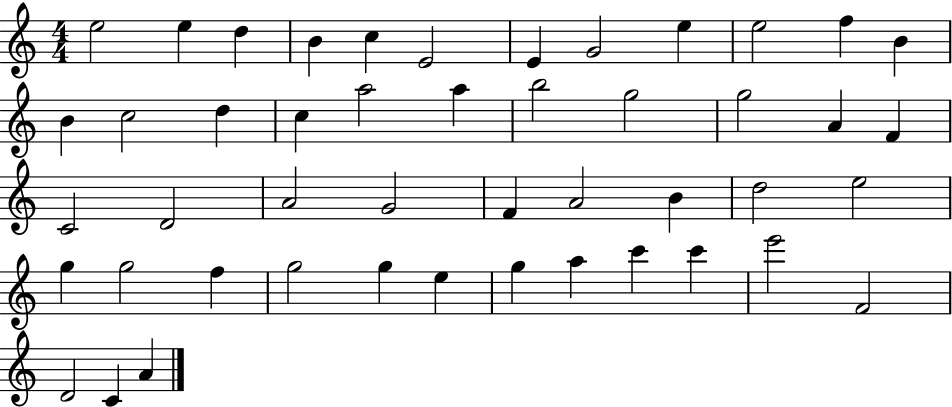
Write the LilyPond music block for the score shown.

{
  \clef treble
  \numericTimeSignature
  \time 4/4
  \key c \major
  e''2 e''4 d''4 | b'4 c''4 e'2 | e'4 g'2 e''4 | e''2 f''4 b'4 | \break b'4 c''2 d''4 | c''4 a''2 a''4 | b''2 g''2 | g''2 a'4 f'4 | \break c'2 d'2 | a'2 g'2 | f'4 a'2 b'4 | d''2 e''2 | \break g''4 g''2 f''4 | g''2 g''4 e''4 | g''4 a''4 c'''4 c'''4 | e'''2 f'2 | \break d'2 c'4 a'4 | \bar "|."
}